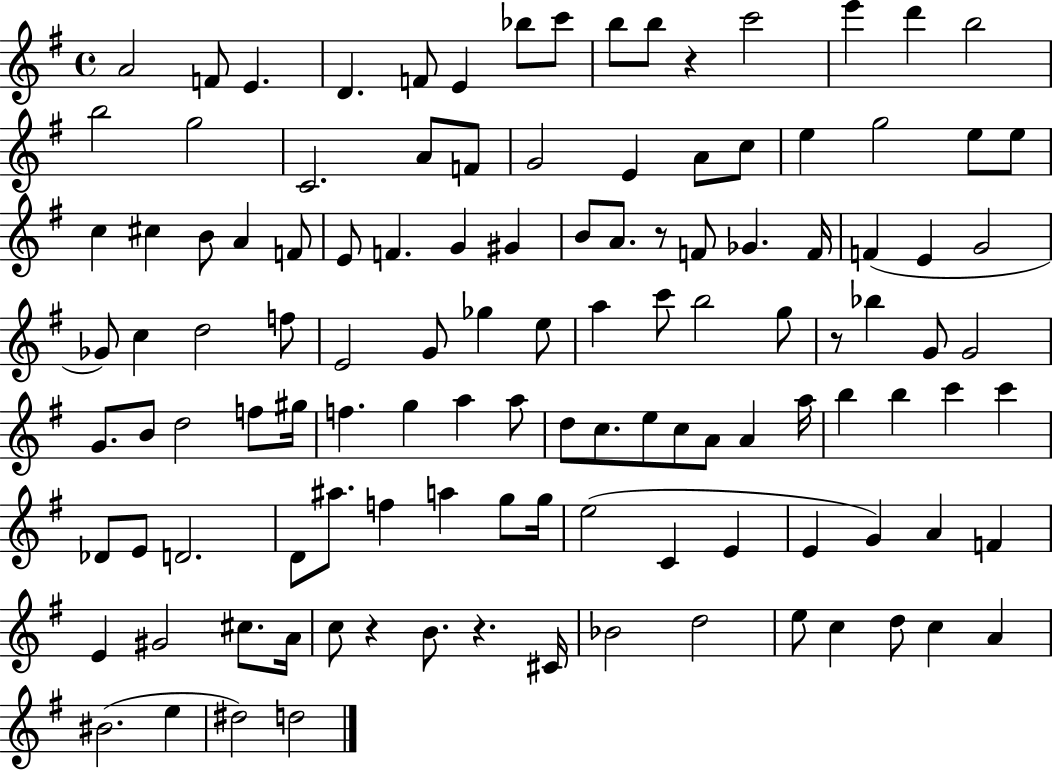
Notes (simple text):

A4/h F4/e E4/q. D4/q. F4/e E4/q Bb5/e C6/e B5/e B5/e R/q C6/h E6/q D6/q B5/h B5/h G5/h C4/h. A4/e F4/e G4/h E4/q A4/e C5/e E5/q G5/h E5/e E5/e C5/q C#5/q B4/e A4/q F4/e E4/e F4/q. G4/q G#4/q B4/e A4/e. R/e F4/e Gb4/q. F4/s F4/q E4/q G4/h Gb4/e C5/q D5/h F5/e E4/h G4/e Gb5/q E5/e A5/q C6/e B5/h G5/e R/e Bb5/q G4/e G4/h G4/e. B4/e D5/h F5/e G#5/s F5/q. G5/q A5/q A5/e D5/e C5/e. E5/e C5/e A4/e A4/q A5/s B5/q B5/q C6/q C6/q Db4/e E4/e D4/h. D4/e A#5/e. F5/q A5/q G5/e G5/s E5/h C4/q E4/q E4/q G4/q A4/q F4/q E4/q G#4/h C#5/e. A4/s C5/e R/q B4/e. R/q. C#4/s Bb4/h D5/h E5/e C5/q D5/e C5/q A4/q B#4/h. E5/q D#5/h D5/h